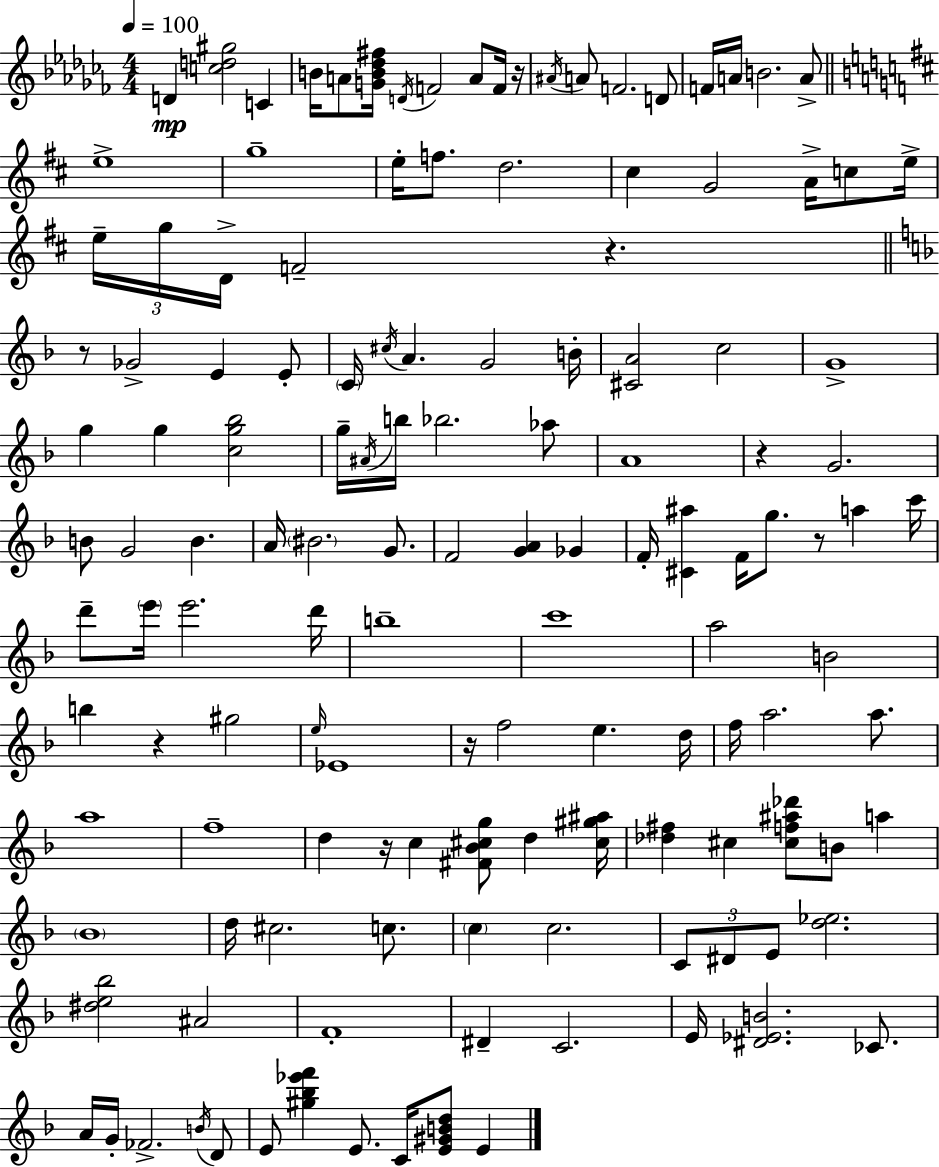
D4/q [C5,D5,G#5]/h C4/q B4/s A4/e [G4,B4,Db5,F#5]/s {D4/s} F4/h A4/e F4/s R/s {A#4/s} A4/e F4/h. D4/e F4/s A4/s B4/h. A4/e E5/w G5/w E5/s F5/e. D5/h. C#5/q G4/h A4/s C5/e E5/s 3(E5/s G5/s D4/s) F4/h R/q. R/e Gb4/h E4/q E4/e C4/s {C#5/s} A4/q. G4/h B4/s [C#4,A4]/h C5/h G4/w G5/q G5/q [C5,G5,Bb5]/h G5/s {A#4/s} B5/s Bb5/h. Ab5/e A4/w R/q G4/h. B4/e G4/h B4/q. A4/s B#4/h. G4/e. F4/h [G4,A4]/q Gb4/q F4/s [C#4,A#5]/q F4/s G5/e. R/e A5/q C6/s D6/e E6/s E6/h. D6/s B5/w C6/w A5/h B4/h B5/q R/q G#5/h {E5/s} Eb4/w R/s F5/h E5/q. D5/s F5/s A5/h. A5/e. A5/w F5/w D5/q R/s C5/q [F#4,Bb4,C#5,G5]/e D5/q [C#5,G#5,A#5]/s [Db5,F#5]/q C#5/q [C#5,F5,A#5,Db6]/e B4/e A5/q Bb4/w D5/s C#5/h. C5/e. C5/q C5/h. 3(C4/e D#4/e E4/e) [D5,Eb5]/h. [D#5,E5,Bb5]/h A#4/h F4/w D#4/q C4/h. E4/s [D#4,Eb4,B4]/h. Cb4/e. A4/s G4/s Fb4/h. {B4/s} D4/e E4/e [G#5,Bb5,Eb6,F6]/q E4/e. C4/s [E4,G#4,B4,D5]/e E4/q